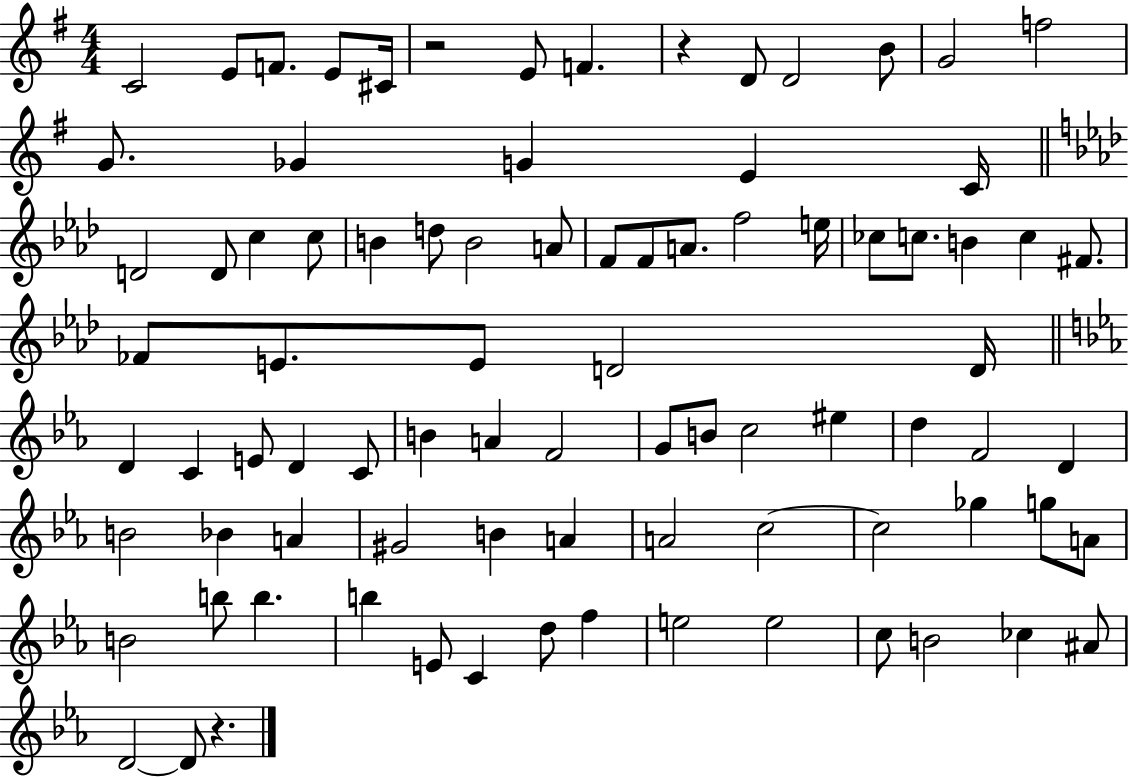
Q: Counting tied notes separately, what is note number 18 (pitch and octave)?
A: D4